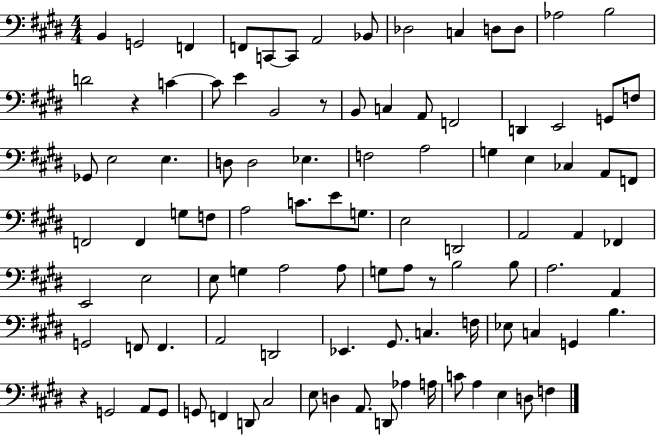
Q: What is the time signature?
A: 4/4